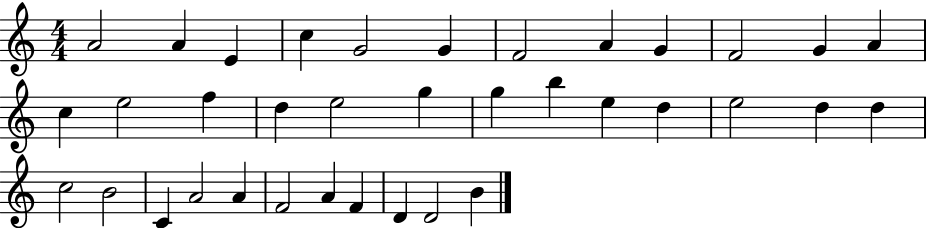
{
  \clef treble
  \numericTimeSignature
  \time 4/4
  \key c \major
  a'2 a'4 e'4 | c''4 g'2 g'4 | f'2 a'4 g'4 | f'2 g'4 a'4 | \break c''4 e''2 f''4 | d''4 e''2 g''4 | g''4 b''4 e''4 d''4 | e''2 d''4 d''4 | \break c''2 b'2 | c'4 a'2 a'4 | f'2 a'4 f'4 | d'4 d'2 b'4 | \break \bar "|."
}